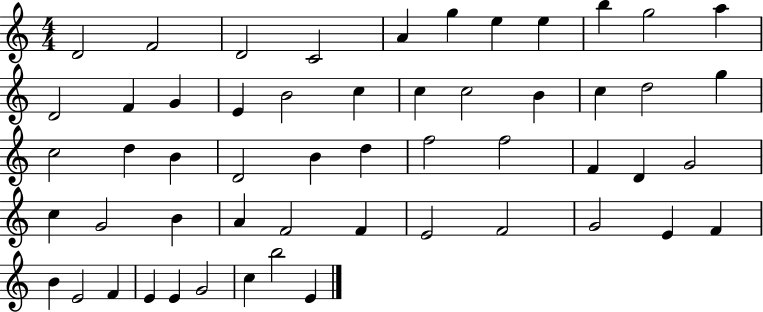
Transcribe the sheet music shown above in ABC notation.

X:1
T:
M:4/4
L:1/8
K:C
D4 F4 | D4 C4 | A2 g2 e2 e2 | b2 g4 a2 |
D4 F2 G2 | E2 B4 c2 | c2 c4 B2 | c2 d4 g2 |
c4 d2 B2 | D4 B2 d2 | f4 f4 | F2 D2 G4 |
c2 G4 B2 | A2 F4 F2 | E4 F4 | G4 E2 F2 |
B2 E4 F2 | E2 E2 G4 | c2 b4 E2 |]